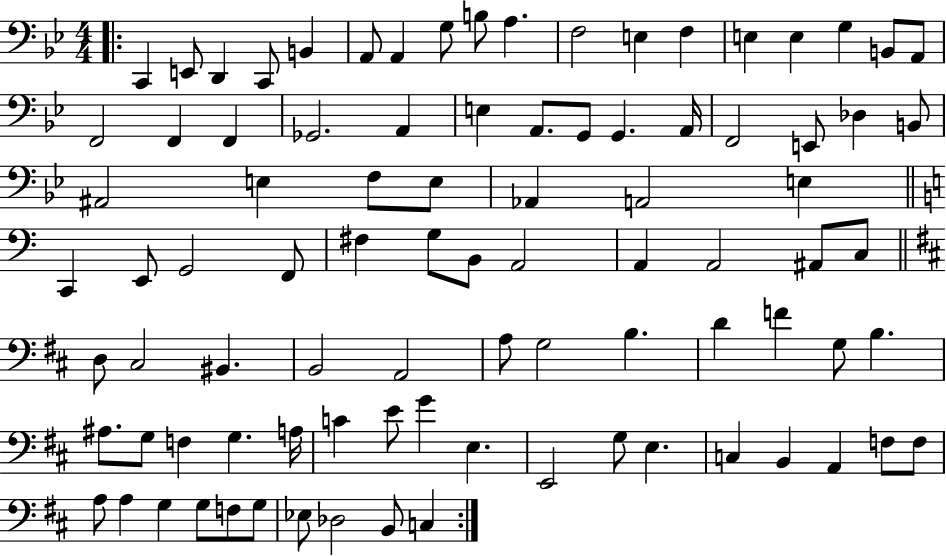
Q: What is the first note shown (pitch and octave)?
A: C2